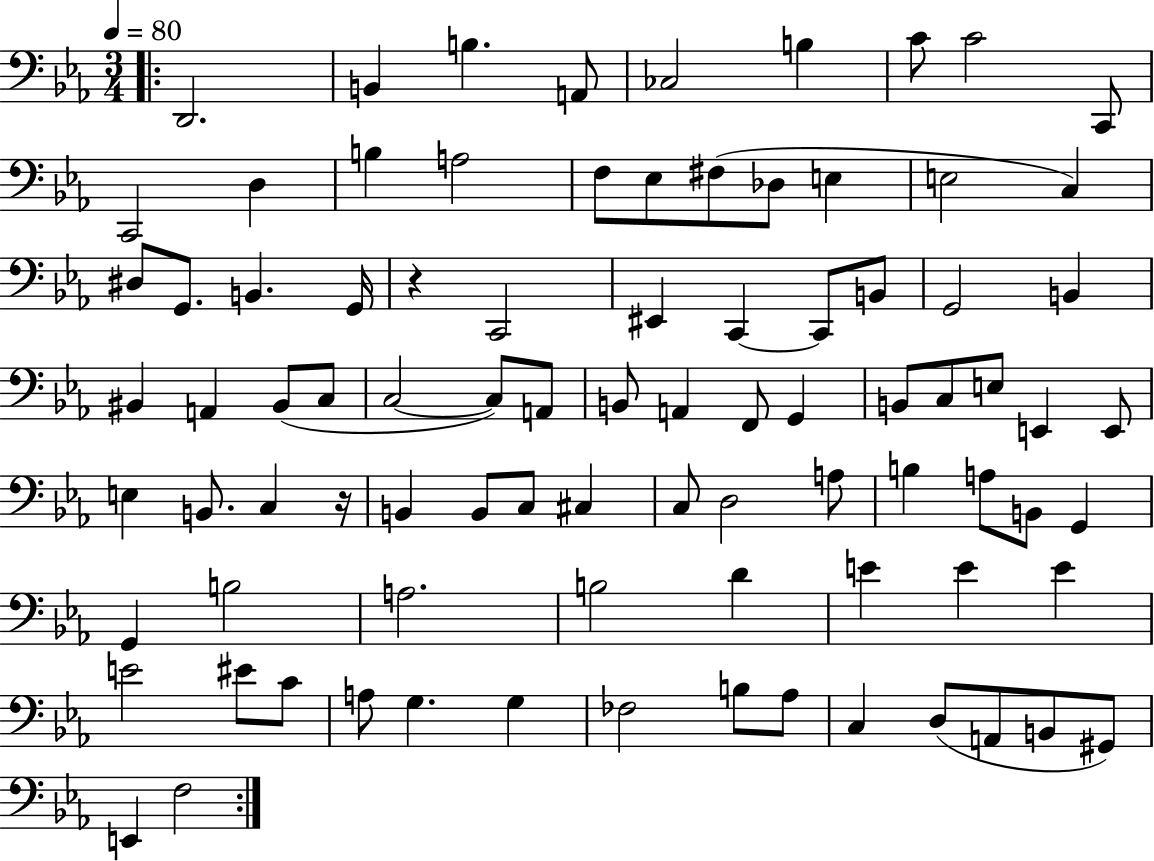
X:1
T:
M:3/4
L:1/8
Q:1/4=80
K:Eb clef=bass
|: D,,6 | =B,,2 =B,3 =A,, | _C,4 =B,2 | C C4 C,, |
C,,4 D,2 | =B,2 =A,4 | F, E, (^F, _D, =E,2 | =E,4 C,2) |
^D, G,,3/2 =B,,3 G,,/2 | z2 C,,4 | ^E,,2 C,,2- C,, =B,, | G,,4 =B,,2 |
^B,,2 =A,,2 (^B,, C, | C,4- C,) =A,, | =B,, =A,,2 F,, G,,2 | =B,, C, =E, =E,,2 =E,, |
=E,2 =B,,3/2 C,2 z/2 | =B,,2 =B,, C, ^C,2 | C, D,4 =A, | =B,2 =A, =B,, G,,2 |
G,,2 =B,4 | =A,6 | =B,4 D2 | =E2 =E2 =E2 |
=E4 ^E C | =A, G,3 G,2 | _F,4 =B, A, | C,2 (D, =A,, =B,, ^G,,) |
=E,,2 F,4 :|